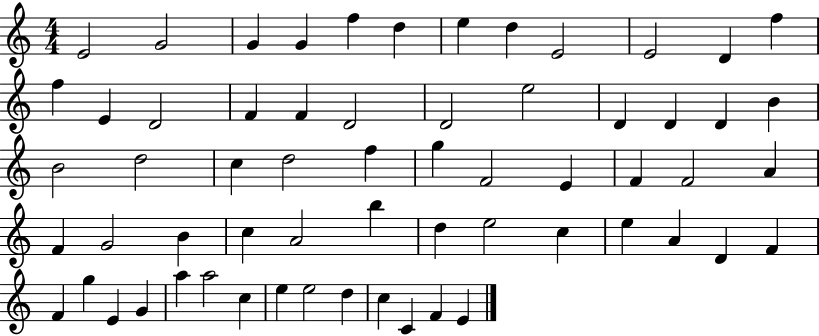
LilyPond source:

{
  \clef treble
  \numericTimeSignature
  \time 4/4
  \key c \major
  e'2 g'2 | g'4 g'4 f''4 d''4 | e''4 d''4 e'2 | e'2 d'4 f''4 | \break f''4 e'4 d'2 | f'4 f'4 d'2 | d'2 e''2 | d'4 d'4 d'4 b'4 | \break b'2 d''2 | c''4 d''2 f''4 | g''4 f'2 e'4 | f'4 f'2 a'4 | \break f'4 g'2 b'4 | c''4 a'2 b''4 | d''4 e''2 c''4 | e''4 a'4 d'4 f'4 | \break f'4 g''4 e'4 g'4 | a''4 a''2 c''4 | e''4 e''2 d''4 | c''4 c'4 f'4 e'4 | \break \bar "|."
}